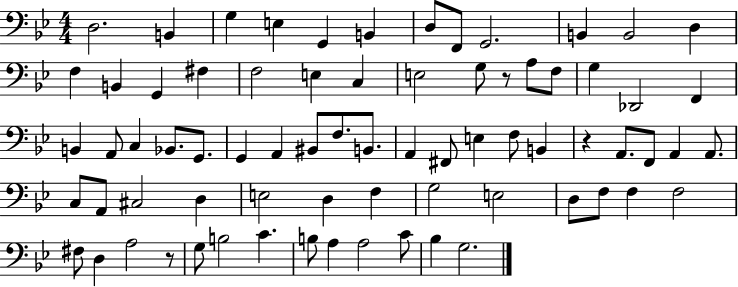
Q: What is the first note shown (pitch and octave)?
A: D3